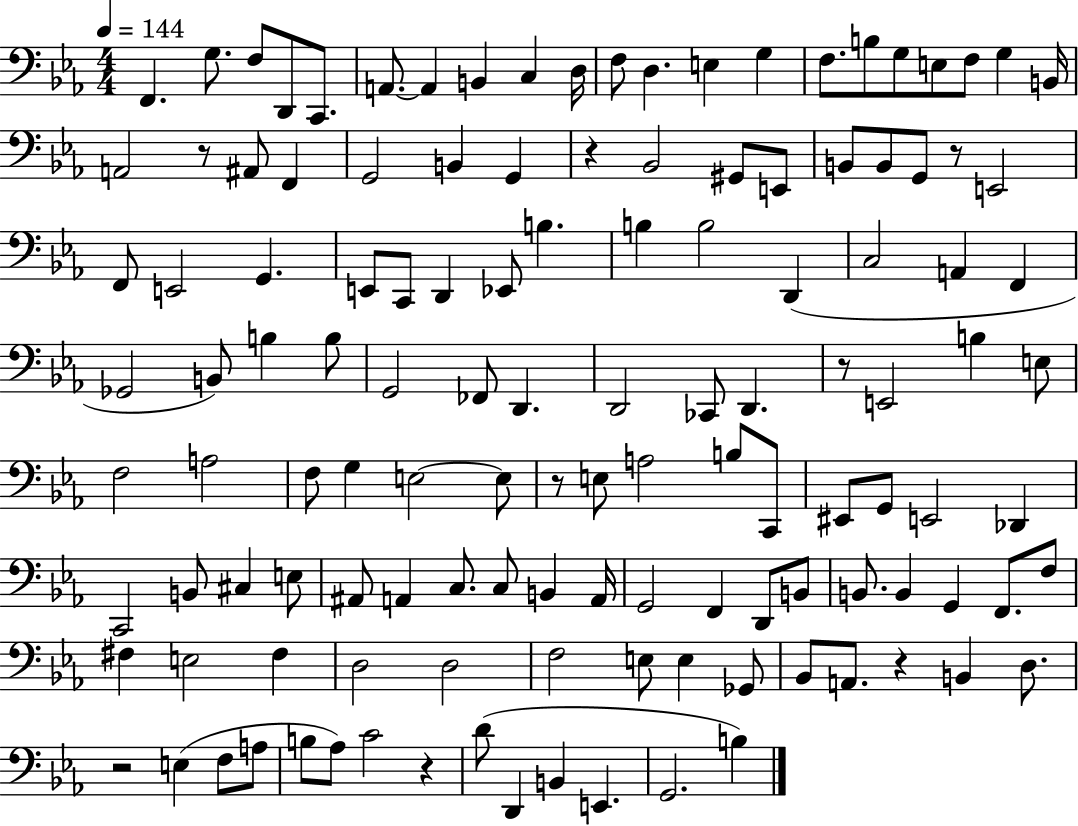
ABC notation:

X:1
T:
M:4/4
L:1/8
Q:1/4=144
K:Eb clef=bass
F,,3 G,3/2 F, D,, C,,3/2 | =A,,3/2- =A,,2 =B,,2 C,2 D,/2 | F, D,3 =E,2 G,2 | F,3/2 =B, G, =E, F, G,2 =B,,/2 |
=A,,4 z ^A,, F,,2 | G,,4 =B,,2 G,,2 | z2 B,,4 ^G,, =E,, | =B,, =B,, G,, z =E,,4 |
F,, =E,,4 G,,3 | =E,, C,, D,,2 _E,, =B,3 | =B,2 =B,4 (D,,2 | C,4 =A,,2 F,,2 |
_G,,4 =B,,) =B,2 =B, | G,,4 _F,, D,,3 | D,,4 _C,, D,,3 | z =E,,4 =B,2 =E, |
F,4 =A,4 | F, G,2 =E,4- =E, | z =E, =A,4 =B, C,, | ^E,, G,, =E,,4 _D,,2 |
C,,4 =B,, ^C,2 =E, | ^A,, =A,,2 C,3/2 C, =B,,2 =A,,/2 | G,,4 F,,2 D,, =B,, | =B,,3/2 =B,,2 G,,2 F,,3/2 F, |
^F,2 =E,4 ^F,2 | D,4 D,4 | F,4 =E, =E,2 _G,, | B,, =A,,3/2 z2 =B,,2 D,3/2 |
z4 (=E,2 F, =A, | =B, A,) C4 z2 | (D D,,2 =B,,2 =E,,3 | G,,6 =B,2) |]